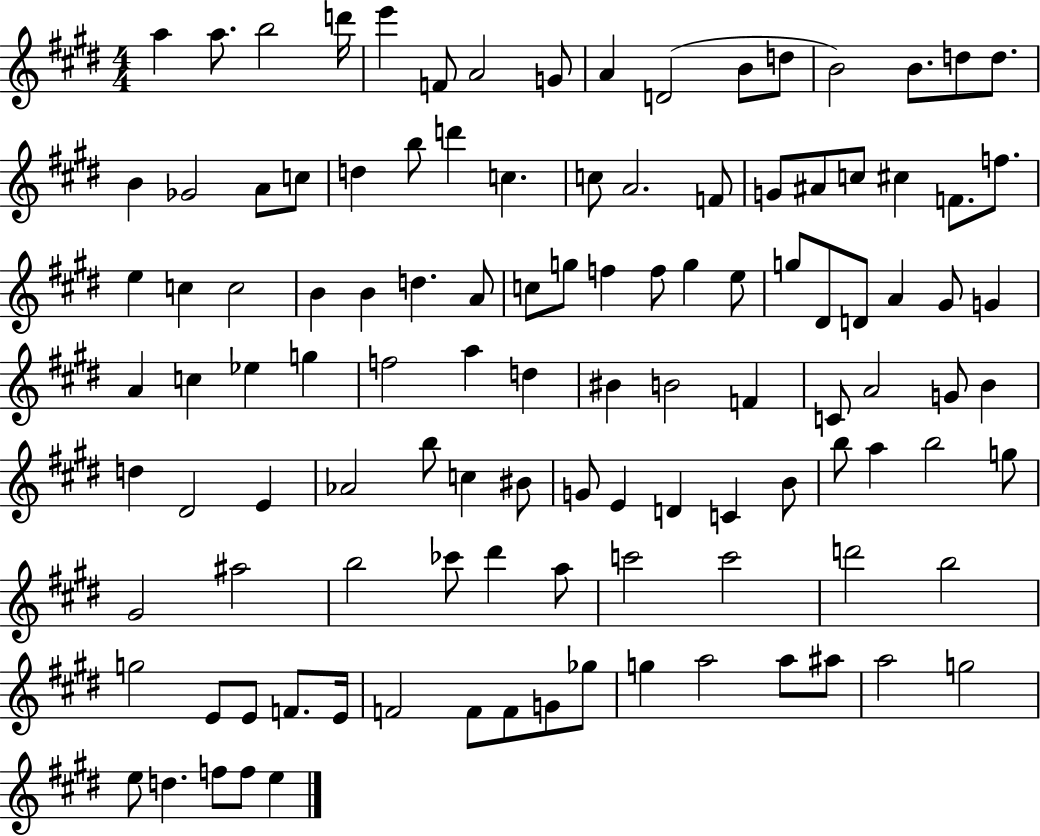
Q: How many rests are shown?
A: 0